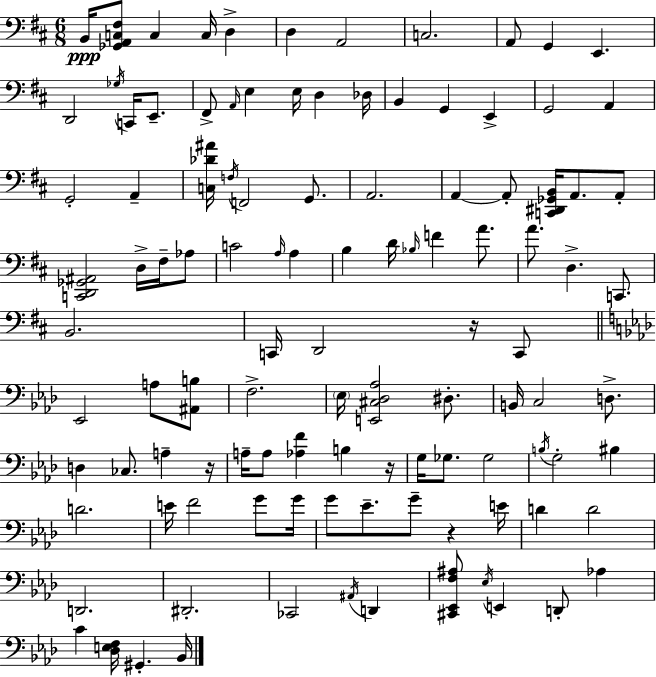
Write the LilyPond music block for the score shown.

{
  \clef bass
  \numericTimeSignature
  \time 6/8
  \key d \major
  b,16\ppp <ges, a, c fis>8 c4 c16 d4-> | d4 a,2 | c2. | a,8 g,4 e,4. | \break d,2 \acciaccatura { ges16 } c,16 e,8.-- | fis,8-> \grace { a,16 } e4 e16 d4 des16 | b,4 g,4 e,4-> | g,2 a,4 | \break g,2-. a,4-- | <c des' ais'>16 \acciaccatura { f16 } f,2 g,8. | a,2. | a,4~ a,8-. <c, dis, ges, b,>16 a,8. a,8-. | \break <c, d, ges, ais,>2 d16-> fis16-- aes8 | c'2 \grace { a16 } a4 | b4 d'16 \grace { bes16 } f'4 a'8. | a'8. d4.-> c,8. | \break b,2. | c,16 d,2 r16 c,8 | \bar "||" \break \key f \minor ees,2 a8 <ais, b>8 | f2.-> | \parenthesize ees16 <e, cis des aes>2 dis8.-. | b,16 c2 d8.-> | \break d4 ces8. a4-- r16 | a16-- a8 <aes f'>4 b4 r16 | g16 ges8. ges2 | \acciaccatura { b16 } g2-. bis4 | \break d'2. | e'16 f'2 g'8 g'16 | g'8 ees'8.-- g'8-- r4 e'16 | d'4 d'2 | \break d,2. | dis,2.-. | ces,2 \acciaccatura { ais,16 } d,4 | <cis, ees, f ais>8 \acciaccatura { ees16 } e,4 d,8-. aes4 | \break c'4 <des e f>16 gis,4.-. bes,16 | \bar "|."
}